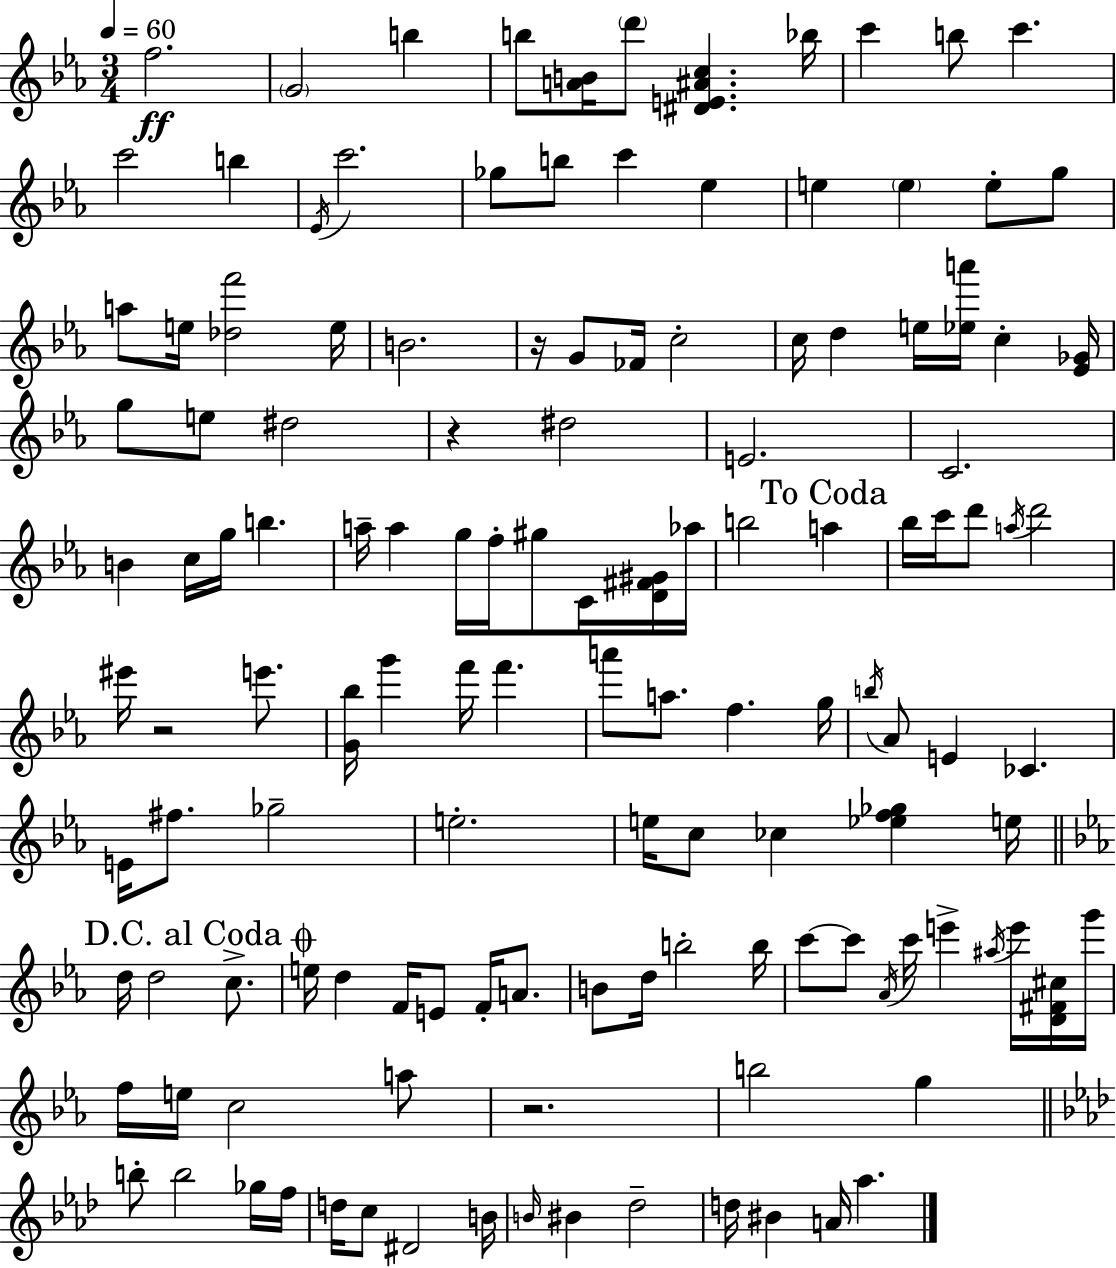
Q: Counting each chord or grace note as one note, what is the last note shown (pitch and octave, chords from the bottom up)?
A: Ab5